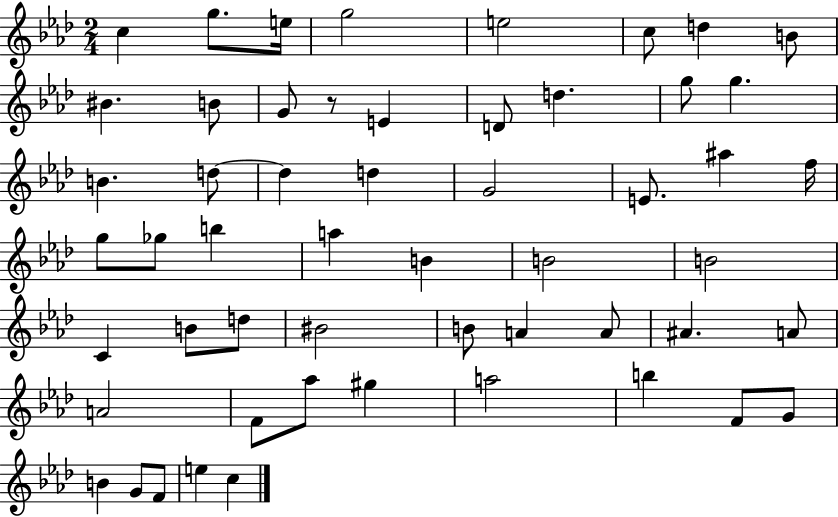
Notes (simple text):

C5/q G5/e. E5/s G5/h E5/h C5/e D5/q B4/e B#4/q. B4/e G4/e R/e E4/q D4/e D5/q. G5/e G5/q. B4/q. D5/e D5/q D5/q G4/h E4/e. A#5/q F5/s G5/e Gb5/e B5/q A5/q B4/q B4/h B4/h C4/q B4/e D5/e B#4/h B4/e A4/q A4/e A#4/q. A4/e A4/h F4/e Ab5/e G#5/q A5/h B5/q F4/e G4/e B4/q G4/e F4/e E5/q C5/q